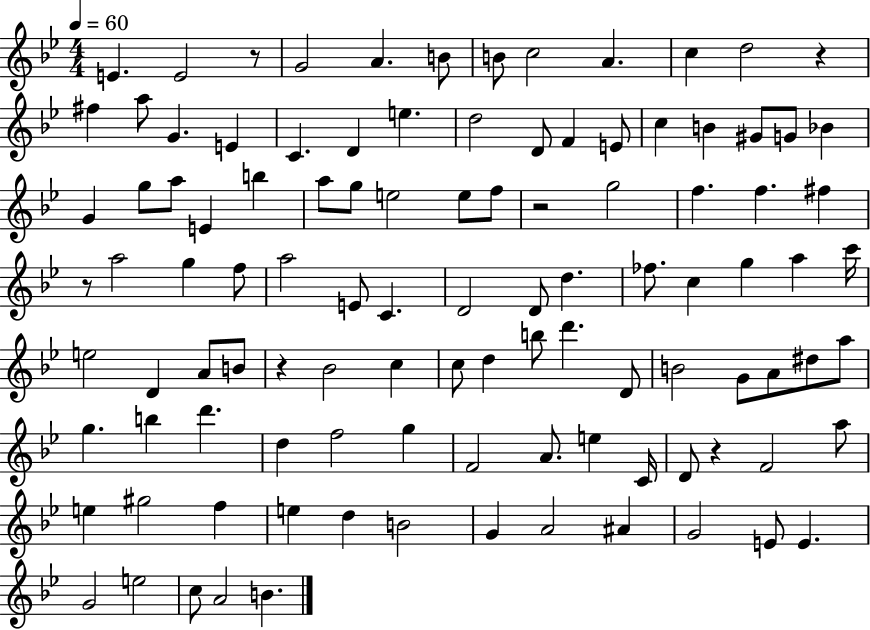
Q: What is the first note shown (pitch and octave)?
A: E4